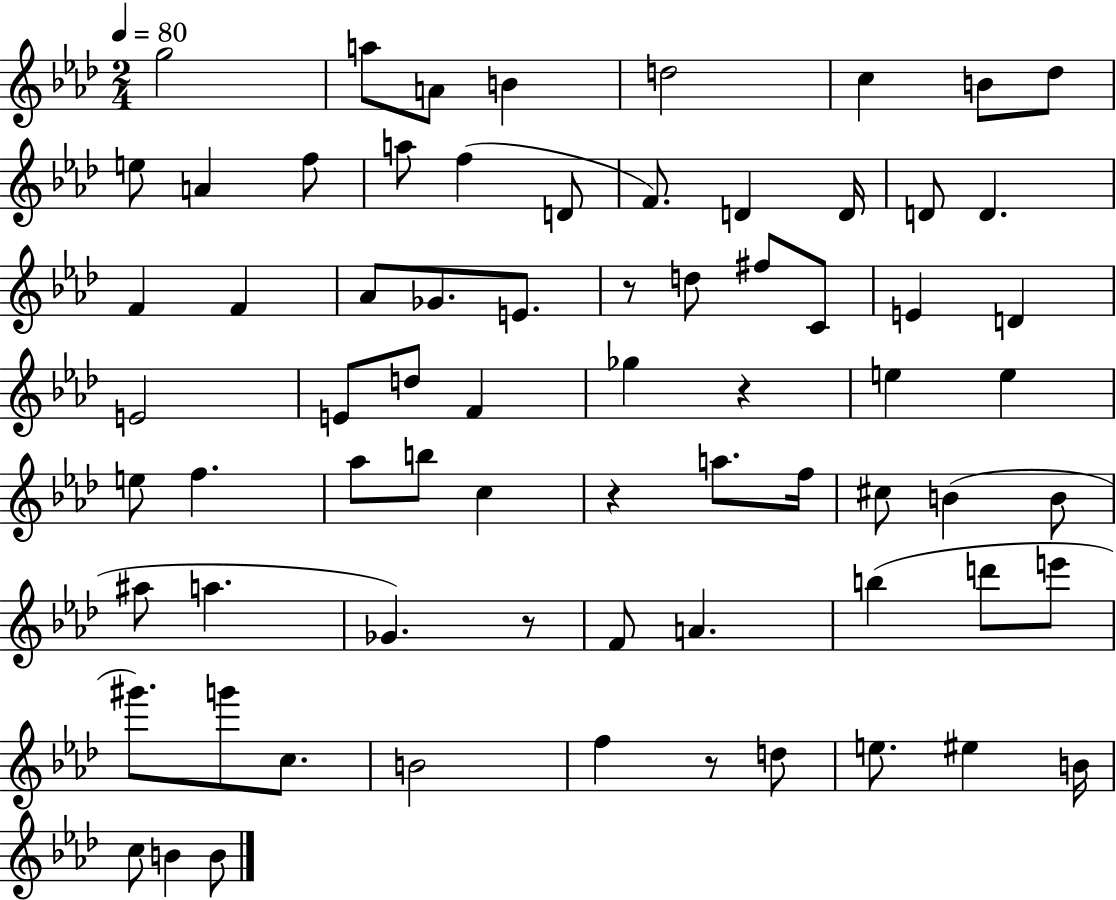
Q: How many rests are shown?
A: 5